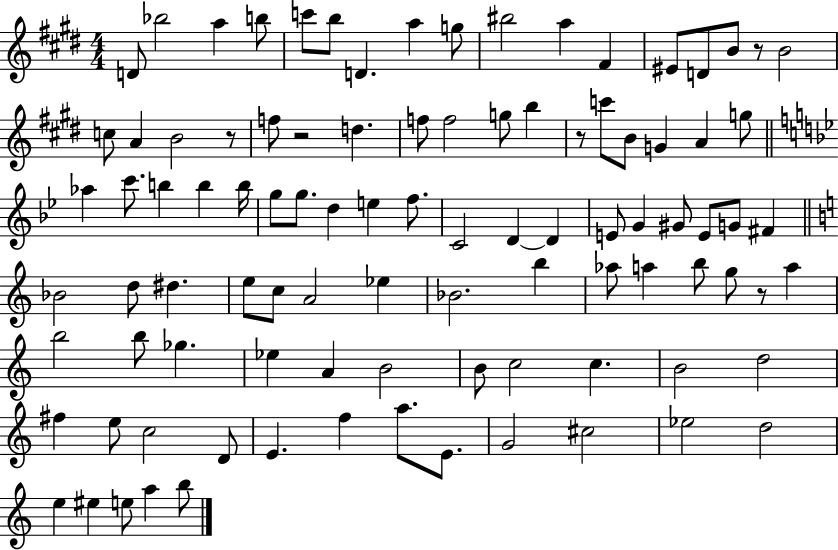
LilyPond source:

{
  \clef treble
  \numericTimeSignature
  \time 4/4
  \key e \major
  d'8 bes''2 a''4 b''8 | c'''8 b''8 d'4. a''4 g''8 | bis''2 a''4 fis'4 | eis'8 d'8 b'8 r8 b'2 | \break c''8 a'4 b'2 r8 | f''8 r2 d''4. | f''8 f''2 g''8 b''4 | r8 c'''8 b'8 g'4 a'4 g''8 | \break \bar "||" \break \key bes \major aes''4 c'''8. b''4 b''4 b''16 | g''8 g''8. d''4 e''4 f''8. | c'2 d'4~ d'4 | e'8 g'4 gis'8 e'8 g'8 fis'4 | \break \bar "||" \break \key c \major bes'2 d''8 dis''4. | e''8 c''8 a'2 ees''4 | bes'2. b''4 | aes''8 a''4 b''8 g''8 r8 a''4 | \break b''2 b''8 ges''4. | ees''4 a'4 b'2 | b'8 c''2 c''4. | b'2 d''2 | \break fis''4 e''8 c''2 d'8 | e'4. f''4 a''8. e'8. | g'2 cis''2 | ees''2 d''2 | \break e''4 eis''4 e''8 a''4 b''8 | \bar "|."
}